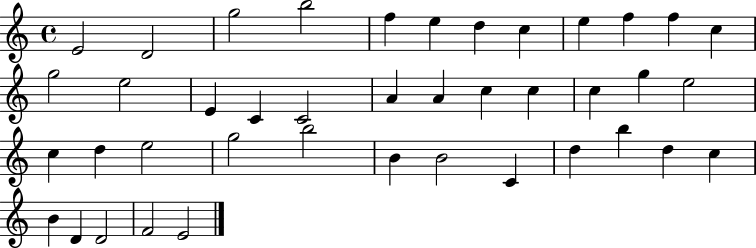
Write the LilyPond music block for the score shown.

{
  \clef treble
  \time 4/4
  \defaultTimeSignature
  \key c \major
  e'2 d'2 | g''2 b''2 | f''4 e''4 d''4 c''4 | e''4 f''4 f''4 c''4 | \break g''2 e''2 | e'4 c'4 c'2 | a'4 a'4 c''4 c''4 | c''4 g''4 e''2 | \break c''4 d''4 e''2 | g''2 b''2 | b'4 b'2 c'4 | d''4 b''4 d''4 c''4 | \break b'4 d'4 d'2 | f'2 e'2 | \bar "|."
}